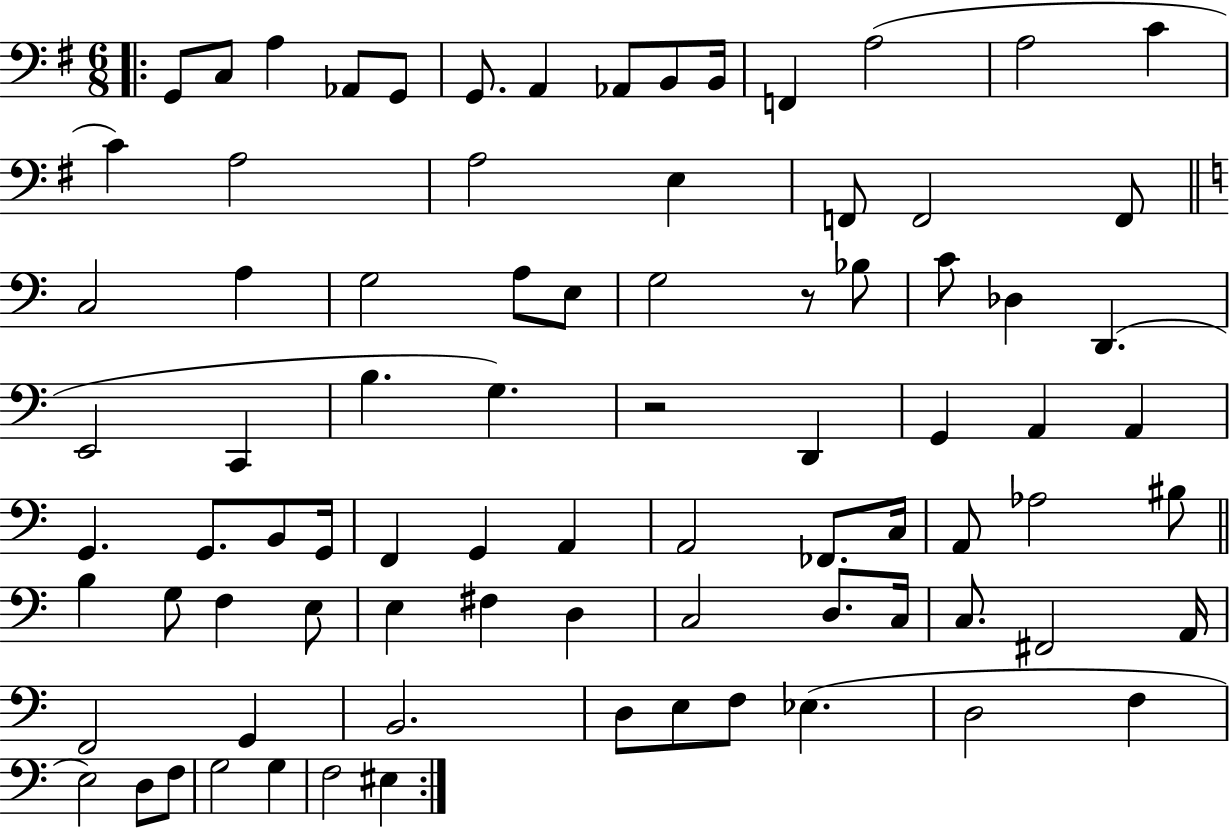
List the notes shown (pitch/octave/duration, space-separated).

G2/e C3/e A3/q Ab2/e G2/e G2/e. A2/q Ab2/e B2/e B2/s F2/q A3/h A3/h C4/q C4/q A3/h A3/h E3/q F2/e F2/h F2/e C3/h A3/q G3/h A3/e E3/e G3/h R/e Bb3/e C4/e Db3/q D2/q. E2/h C2/q B3/q. G3/q. R/h D2/q G2/q A2/q A2/q G2/q. G2/e. B2/e G2/s F2/q G2/q A2/q A2/h Fb2/e. C3/s A2/e Ab3/h B#3/e B3/q G3/e F3/q E3/e E3/q F#3/q D3/q C3/h D3/e. C3/s C3/e. F#2/h A2/s F2/h G2/q B2/h. D3/e E3/e F3/e Eb3/q. D3/h F3/q E3/h D3/e F3/e G3/h G3/q F3/h E#3/q